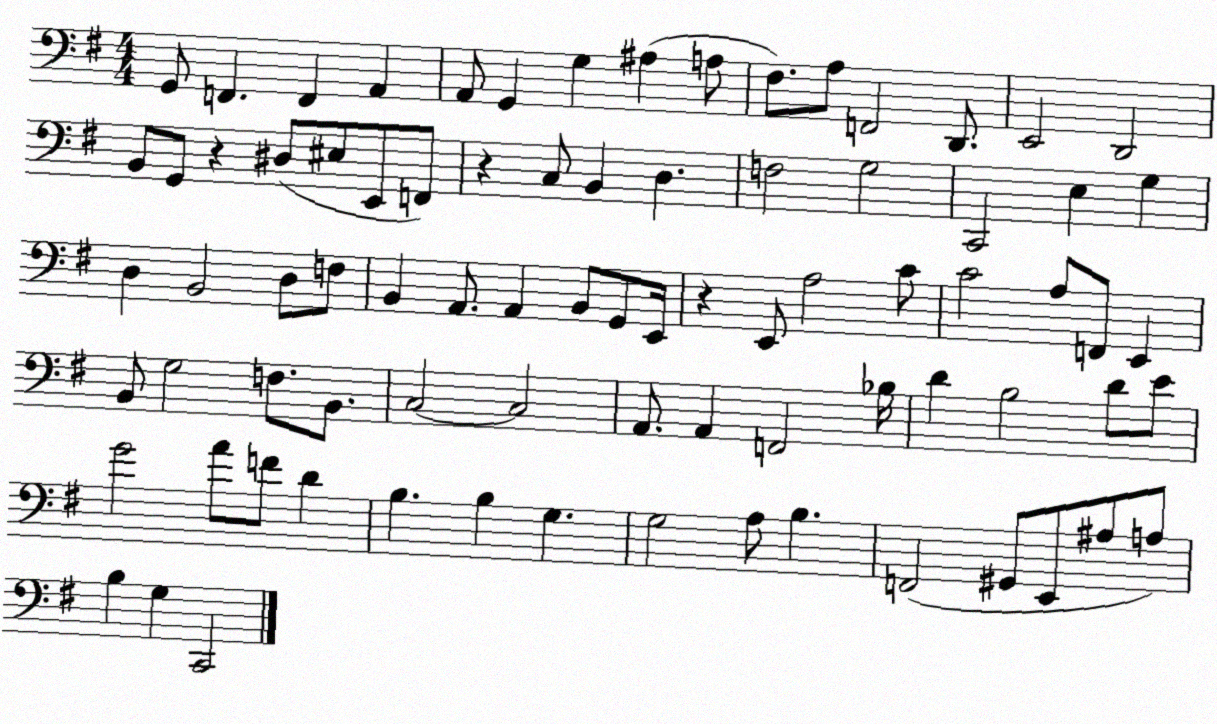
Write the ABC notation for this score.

X:1
T:
M:4/4
L:1/8
K:G clef=bass
G,, =F,,3 =F,,2 A,,2 | A,, G,,2 G,2 (^A,2 =A, | F,3/2) A, =F,,4 D,,3/2 | E,,4 D,,4 |
B,, G,, z2 (^D, ^E, =E,, =F,,) | z2 C, B,,2 D,3 | =F,4 G,4 | C,,4 E,2 G,2 |
D,2 B,,4 D, =F, | B,,2 A,,3/2 A,,2 B,, G,, E,,/2 | z2 E,, A,4 C | C4 A, =F,, E,,2 |
B,, G,4 =F,3/2 B,,3/2 | C,4- C,4 | A,,3/2 A,,2 =F,,4 _B,/2 | D2 B,4 D E |
G4 A =F D2 | B,3 B,2 G,3 | G,4 A, B,3 | (=F,,4 ^G,, E,, ^A, =A,) |
B,2 G,2 C,,4 |]